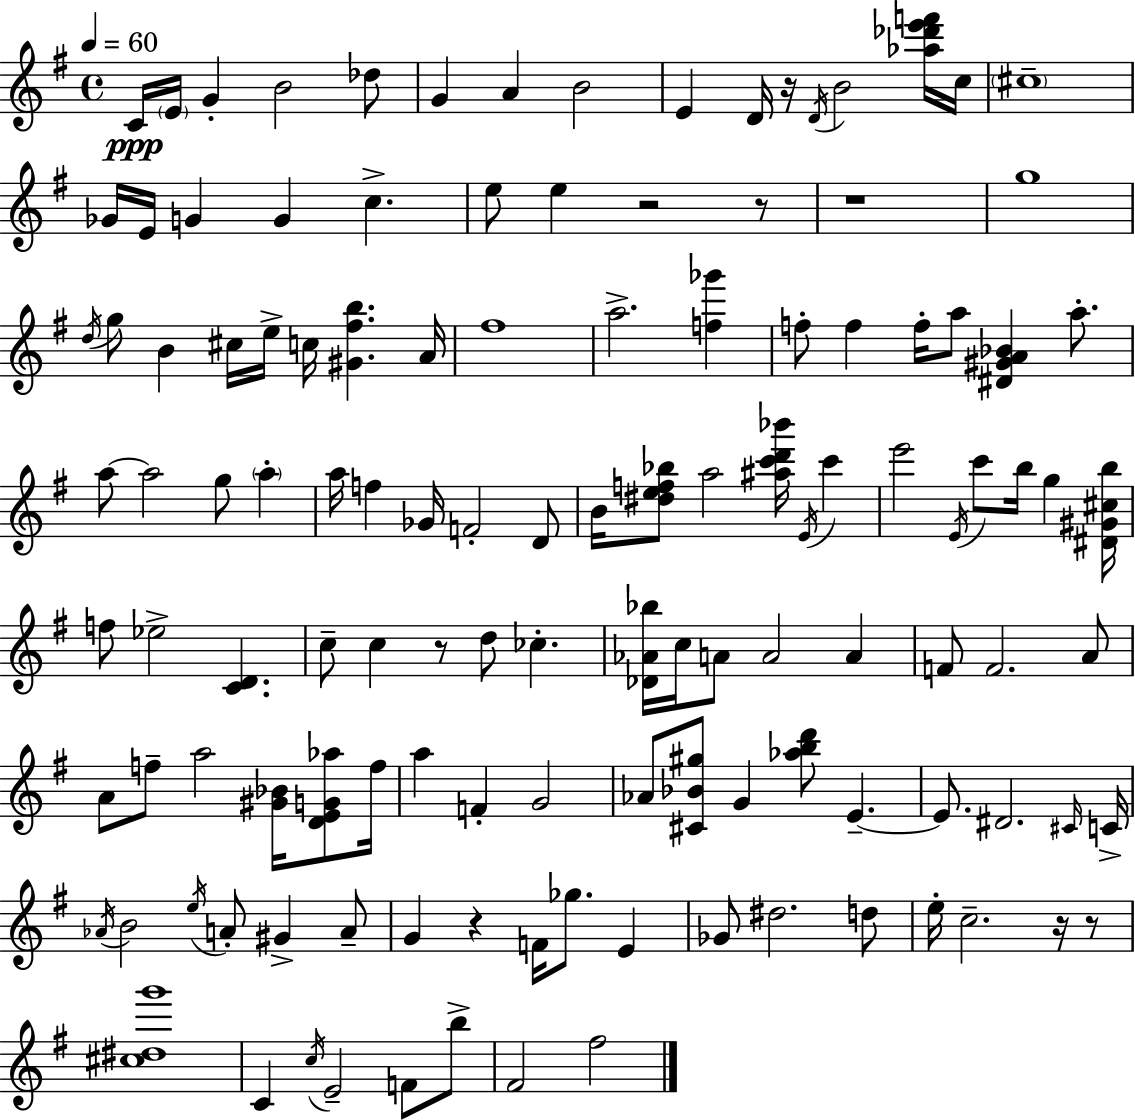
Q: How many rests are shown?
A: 8